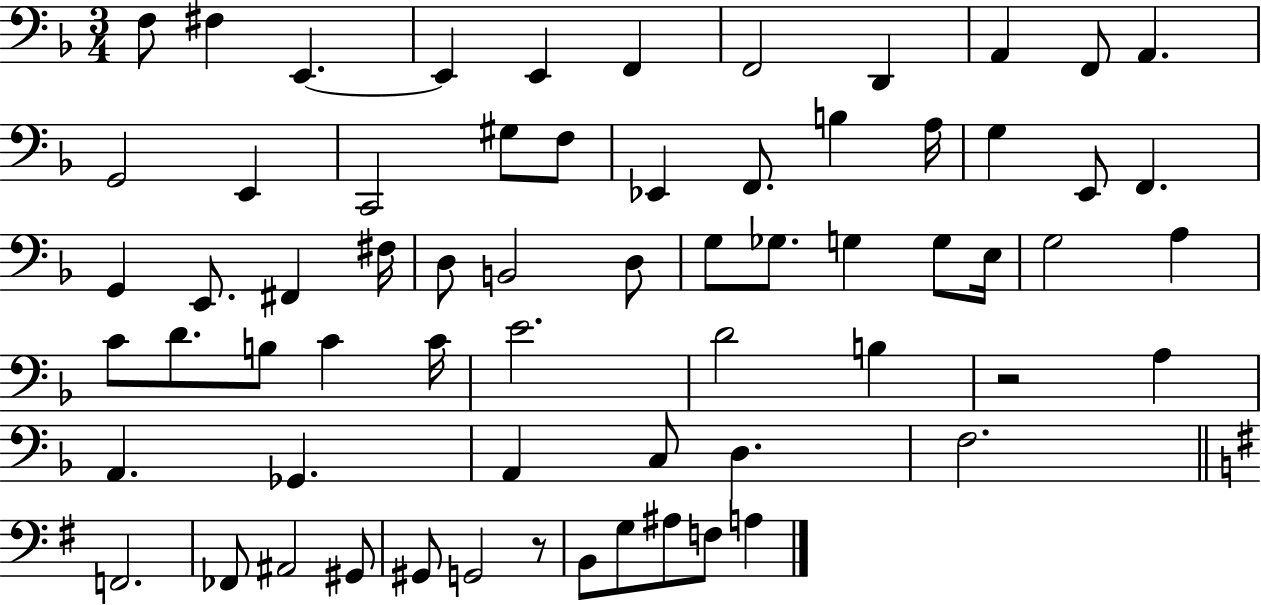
{
  \clef bass
  \numericTimeSignature
  \time 3/4
  \key f \major
  f8 fis4 e,4.~ | e,4 e,4 f,4 | f,2 d,4 | a,4 f,8 a,4. | \break g,2 e,4 | c,2 gis8 f8 | ees,4 f,8. b4 a16 | g4 e,8 f,4. | \break g,4 e,8. fis,4 fis16 | d8 b,2 d8 | g8 ges8. g4 g8 e16 | g2 a4 | \break c'8 d'8. b8 c'4 c'16 | e'2. | d'2 b4 | r2 a4 | \break a,4. ges,4. | a,4 c8 d4. | f2. | \bar "||" \break \key e \minor f,2. | fes,8 ais,2 gis,8 | gis,8 g,2 r8 | b,8 g8 ais8 f8 a4 | \break \bar "|."
}